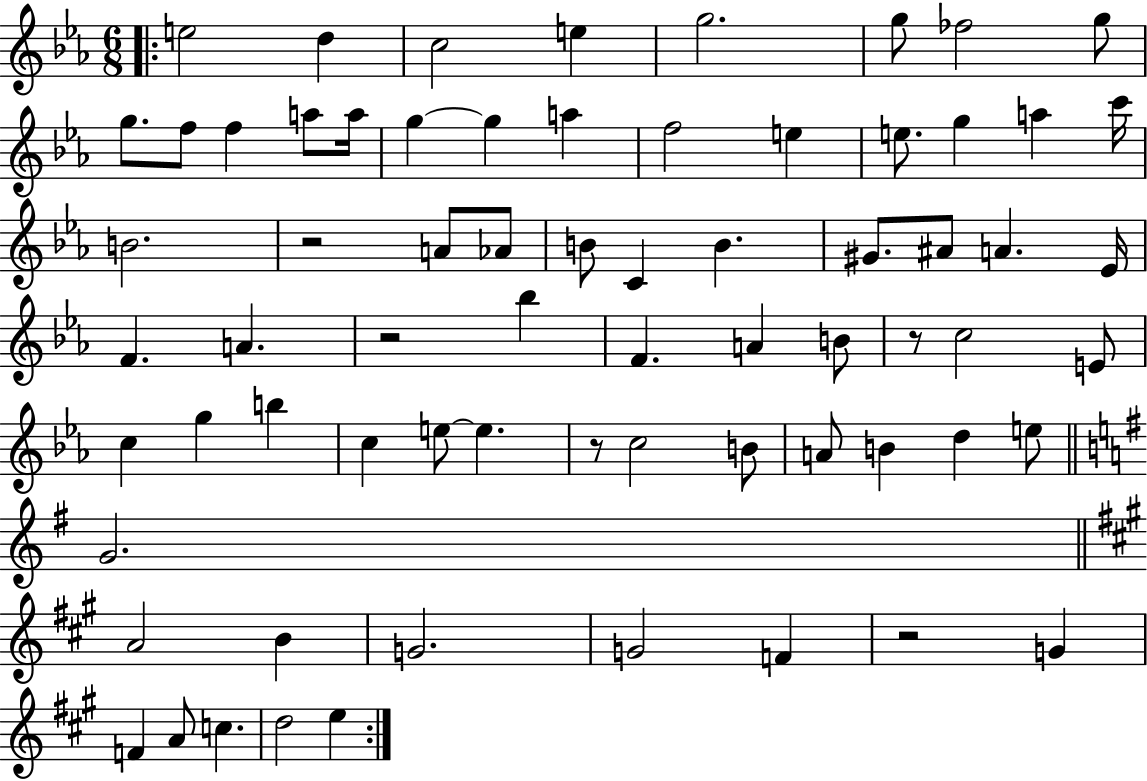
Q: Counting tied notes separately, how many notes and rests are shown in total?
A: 69